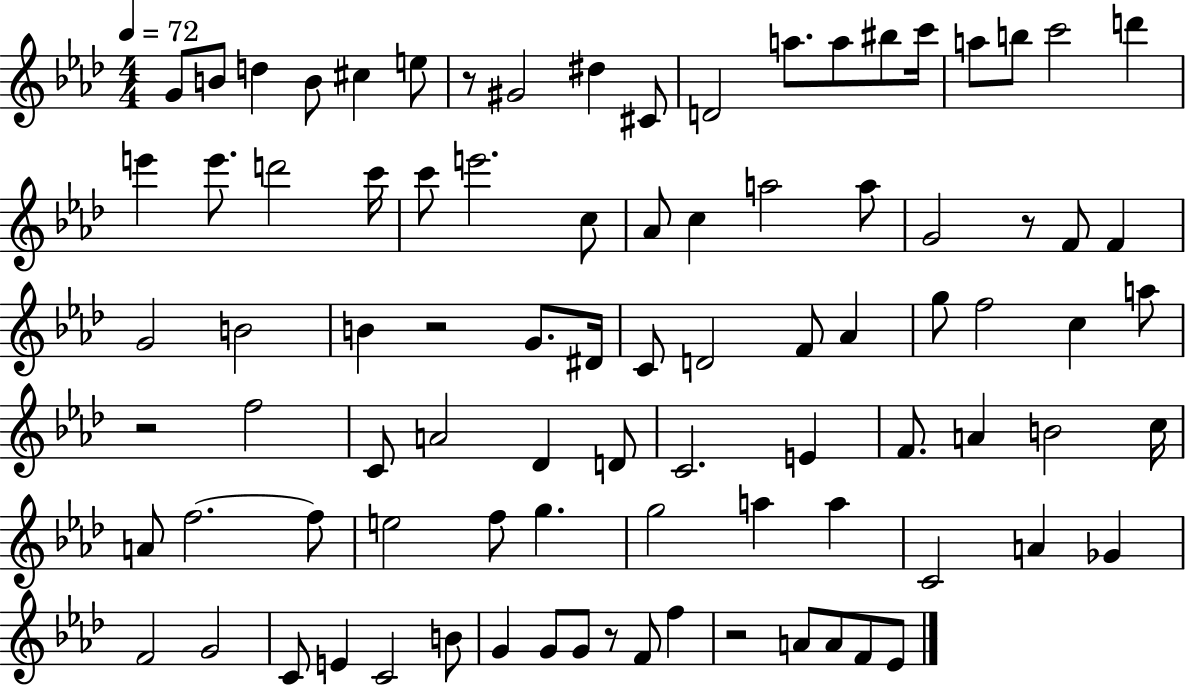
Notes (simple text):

G4/e B4/e D5/q B4/e C#5/q E5/e R/e G#4/h D#5/q C#4/e D4/h A5/e. A5/e B#5/e C6/s A5/e B5/e C6/h D6/q E6/q E6/e. D6/h C6/s C6/e E6/h. C5/e Ab4/e C5/q A5/h A5/e G4/h R/e F4/e F4/q G4/h B4/h B4/q R/h G4/e. D#4/s C4/e D4/h F4/e Ab4/q G5/e F5/h C5/q A5/e R/h F5/h C4/e A4/h Db4/q D4/e C4/h. E4/q F4/e. A4/q B4/h C5/s A4/e F5/h. F5/e E5/h F5/e G5/q. G5/h A5/q A5/q C4/h A4/q Gb4/q F4/h G4/h C4/e E4/q C4/h B4/e G4/q G4/e G4/e R/e F4/e F5/q R/h A4/e A4/e F4/e Eb4/e